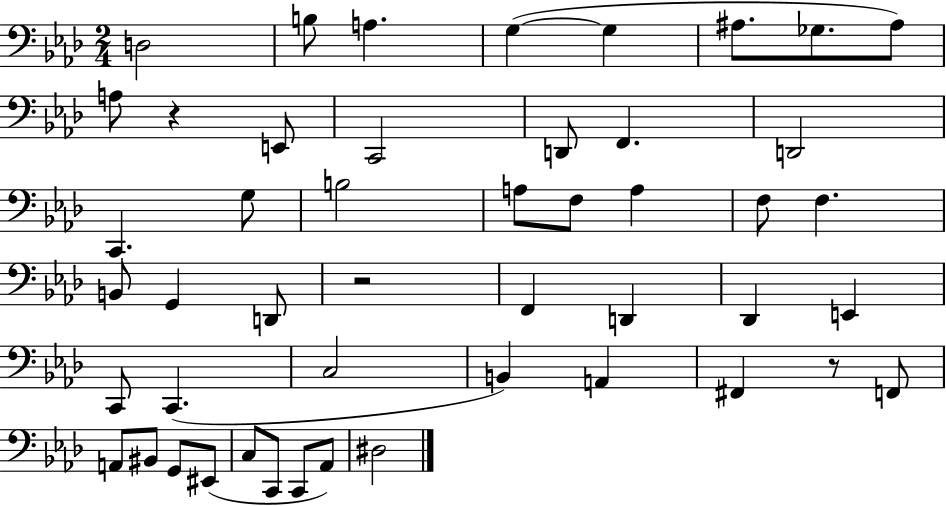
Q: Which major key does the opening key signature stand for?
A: Ab major